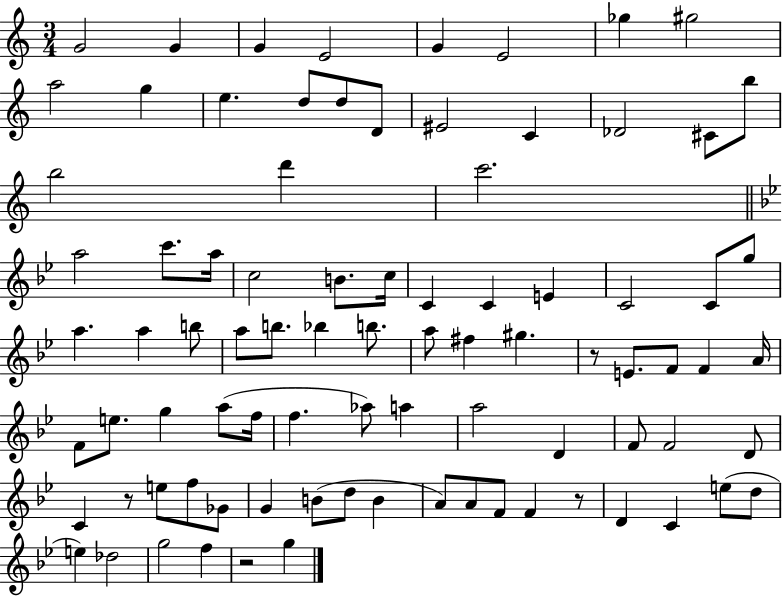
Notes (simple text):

G4/h G4/q G4/q E4/h G4/q E4/h Gb5/q G#5/h A5/h G5/q E5/q. D5/e D5/e D4/e E#4/h C4/q Db4/h C#4/e B5/e B5/h D6/q C6/h. A5/h C6/e. A5/s C5/h B4/e. C5/s C4/q C4/q E4/q C4/h C4/e G5/e A5/q. A5/q B5/e A5/e B5/e. Bb5/q B5/e. A5/e F#5/q G#5/q. R/e E4/e. F4/e F4/q A4/s F4/e E5/e. G5/q A5/e F5/s F5/q. Ab5/e A5/q A5/h D4/q F4/e F4/h D4/e C4/q R/e E5/e F5/e Gb4/e G4/q B4/e D5/e B4/q A4/e A4/e F4/e F4/q R/e D4/q C4/q E5/e D5/e E5/q Db5/h G5/h F5/q R/h G5/q